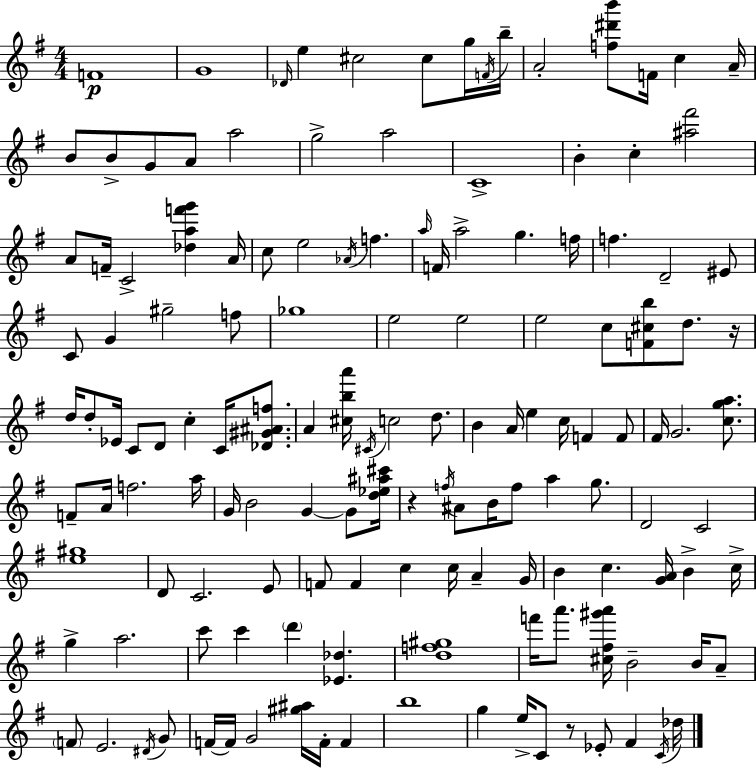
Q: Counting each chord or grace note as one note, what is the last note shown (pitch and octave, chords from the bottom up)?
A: Db5